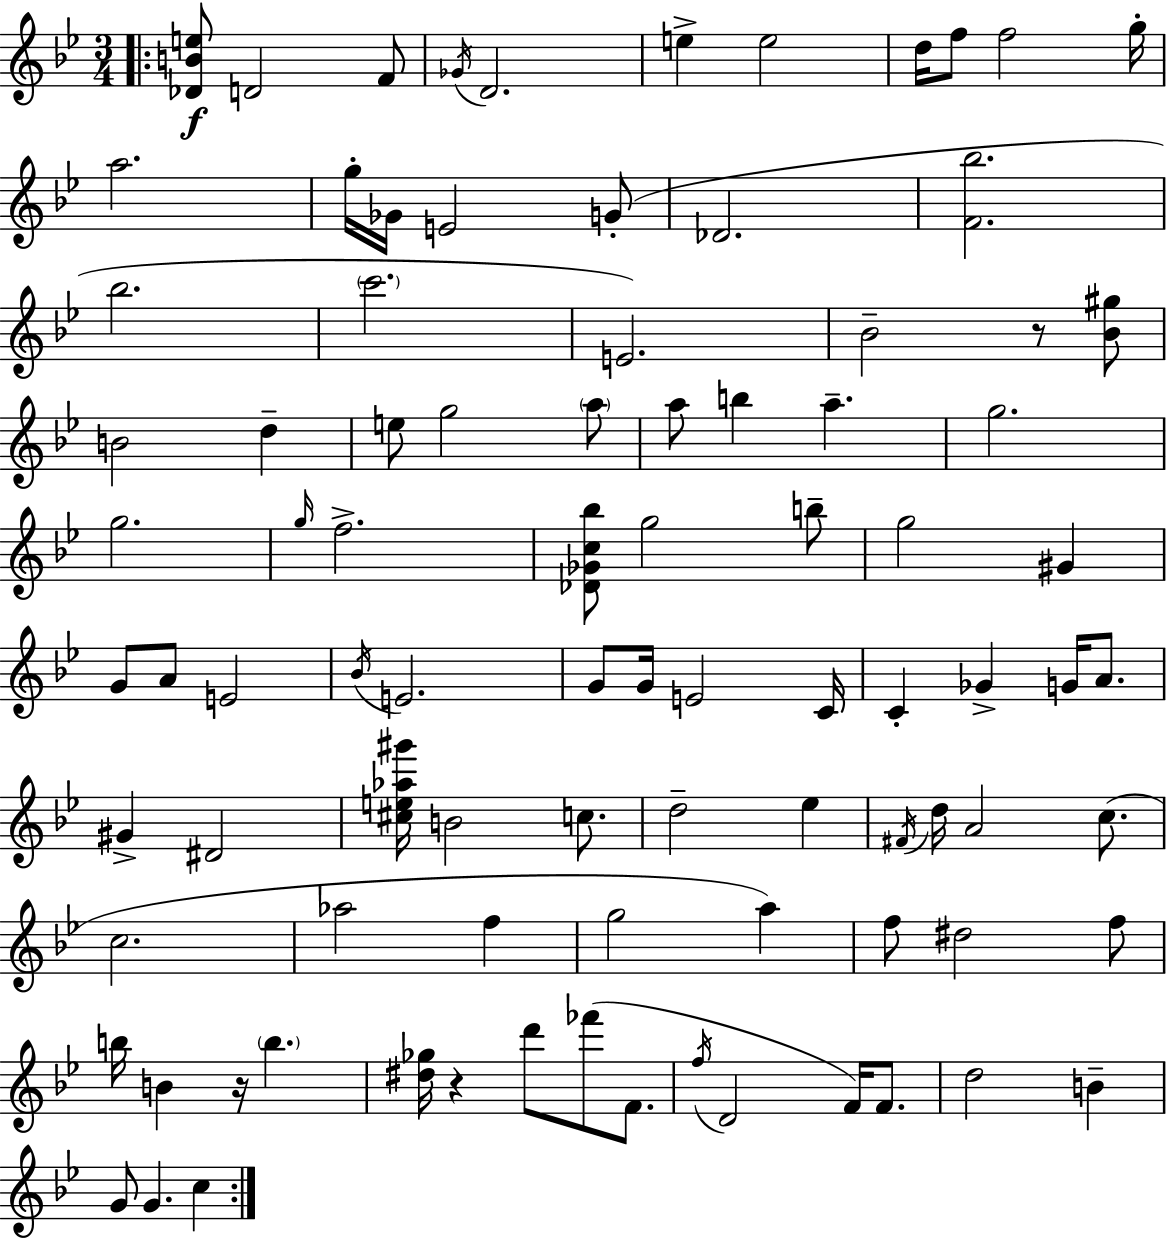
{
  \clef treble
  \numericTimeSignature
  \time 3/4
  \key g \minor
  \repeat volta 2 { \bar ".|:" <des' b' e''>8\f d'2 f'8 | \acciaccatura { ges'16 } d'2. | e''4-> e''2 | d''16 f''8 f''2 g''16-. | \break a''2. | g''16-. ges'16 e'2 g'8-.( | des'2. | <f' bes''>2. | \break bes''2. | \parenthesize c'''2. | e'2.) | bes'2-- r8 <bes' gis''>8 | \break b'2 d''4-- | e''8 g''2 \parenthesize a''8 | a''8 b''4 a''4.-- | g''2. | \break g''2. | \grace { g''16 } f''2.-> | <des' ges' c'' bes''>8 g''2 b''8-- | g''2 gis'4 | \break g'8 a'8 e'2 | \acciaccatura { bes'16 } e'2. | g'8 g'16 e'2 c'16 | c'4-. ges'4-> g'16 a'8. | \break gis'4-> dis'2 | <cis'' e'' aes'' gis'''>16 b'2 c''8. | d''2-- ees''4 | \acciaccatura { fis'16 } d''16 a'2 c''8.( | \break c''2. | aes''2 f''4 | g''2 a''4) | f''8 dis''2 f''8 | \break b''16 b'4 r16 \parenthesize b''4. | <dis'' ges''>16 r4 d'''8 fes'''8( f'8. | \acciaccatura { f''16 } d'2 f'16) f'8. | d''2 b'4-- | \break g'8 g'4. c''4 | }
}